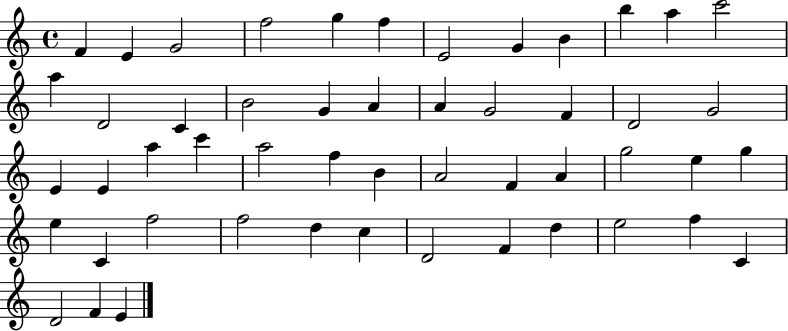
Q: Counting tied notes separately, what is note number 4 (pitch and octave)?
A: F5